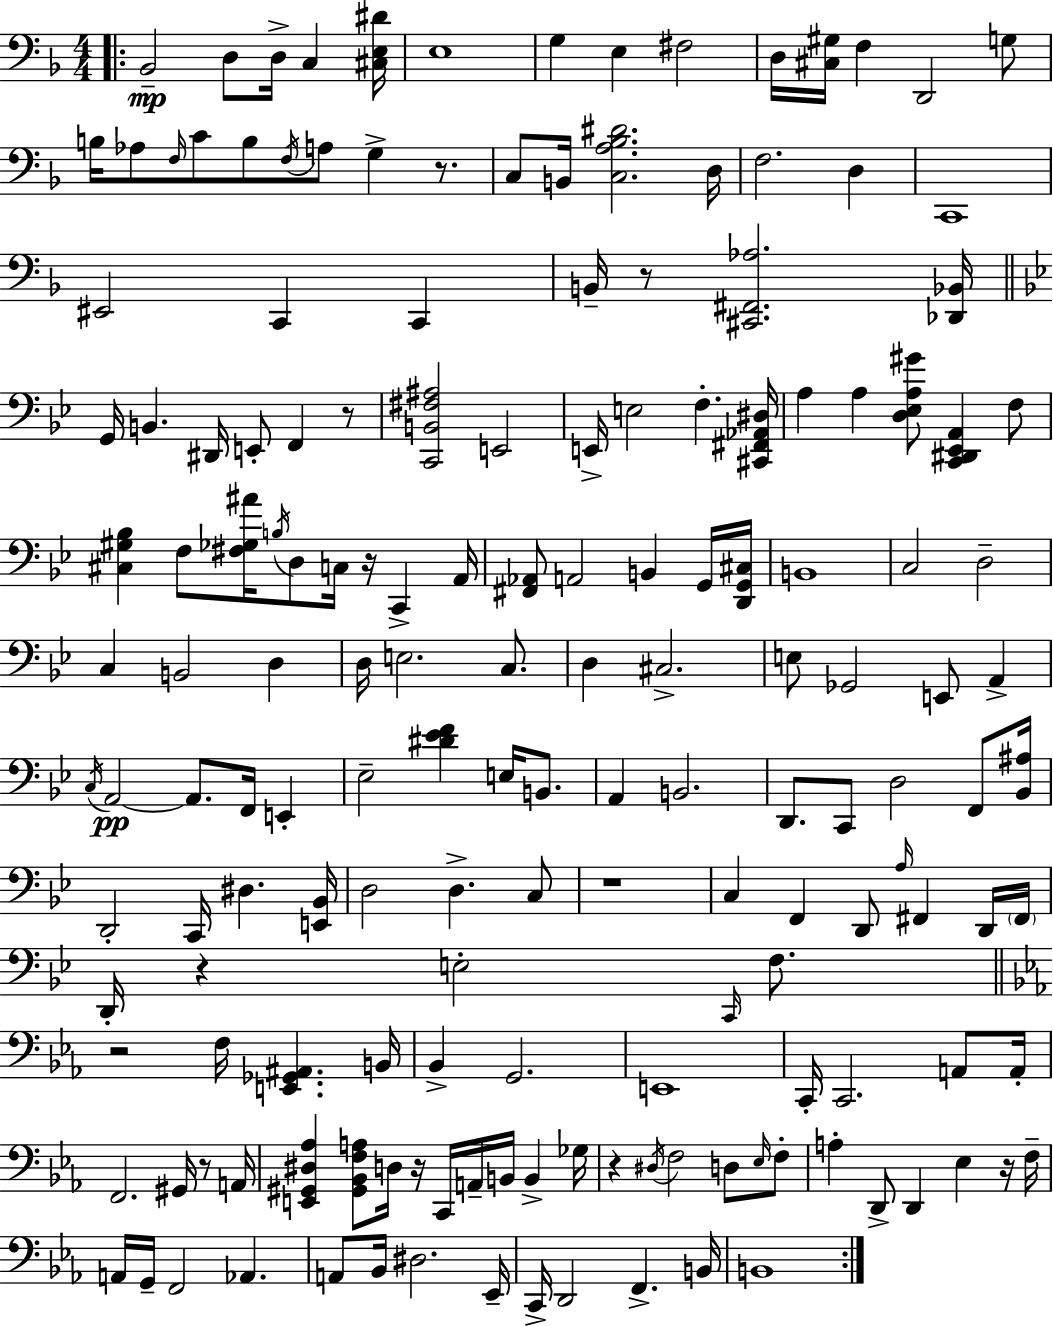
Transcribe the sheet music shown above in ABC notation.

X:1
T:
M:4/4
L:1/8
K:F clef=bass
|: !mp!!tenuto!B,,4 D, !accent!D,/2 C,2 [^C,E,^D]/2 | E,8 | G,2 E,2 ^F,4 | D,/2 [^C,^G,]/2 F,2 D,,4 =G, |
=B,/2 _A, {F,/2} C =B, {/F,/2} =A, !accent!G,2 z3/2 | C, =B,,/2 [C,A,_B,^D]6 =D,/2 | F,6 D,2 | C,,8 |
^E,,4 C,,2 C,,2 | !tenuto!=B,,/2 z [^C,,^F,,_A,]6 [_D,,_B,,]/2 ||
K:Gm clef=bass
G,,/2 =B,,3 ^D,,/2 .=E,, F,,2 z | [C,,=B,,^F,^A,]4 =E,,4 | !accent!=E,,/2 =E,4 .F,3 [^C,,^F,,_A,,^D,]/2 | A,2 A,2 [D,E,A,^G] [C,,^D,,E,,A,,]2 F, |
[^C,^G,B,]2 F, [^F,_G,^A]/2 {/=B,/2} D, =C,/2 z/2 !accent!=C,,2 =A,,/2 | [^F,,_A,,] =A,,4 =B,,2 G,,/2 [D,,G,,^C,]/2 | =B,,8 | C,4 !tenuto!D,4 |
C,2 =B,,4 D,2 | D,/2 =E,6 C,3/2 | D,2 !accent!^C,6 | =E, _G,,4 =E,, !accent!A,,2 |
{/C,/2} !pp!A,,4- A,,3/2 F,,/2 .=E,,2 | !tenuto!E,4 [^DEF]2 =E,/2 =B,,3/2 | A,,2 =B,,6 | D,,3/2 C,, D,4 F,, [B,,^A,]/2 |
.D,,4 C,,/2 ^D,3 [=E,,B,,]/2 | D,4 !accent!D,3 C, | z8 | C,2 F,,2 D,, {A,/2} ^F,,2 D,,/2 ^F,,/2 |
.D,,/2 z2 .=E,4 {C,,/2} F,3/2 ||
K:Eb clef=bass
z4 F,/2 [=E,,_G,,^A,,]3 =B,,/2 | !accent!B,,2 G,,6 | =E,,8 | .C,,/2 C,,6 =A,, .=A,,/2 |
F,,6 ^G,,/2 z =A,,/2 | [=E,,^G,,^D,A,]2 [^G,,B,,F,=A,] =D,/2 z/2 C,,/2 !tenuto!=A,,/2 =B,,/2 !accent!=B,,2 _G,/2 | z2 {/^D,/2} F,4 =D, {E,/2} .F, | .=A,2 !accent!D,, D,,2 E,2 z/2 !tenuto!F,/2 |
=A,,/2 !tenuto!G,,/2 F,,4 _A,,3 | =A,, B,,/2 ^D,6 !tenuto!E,,/2 | !accent!C,,/2 D,,4 !accent!F,,3 =B,,/2 | =B,,8 :|